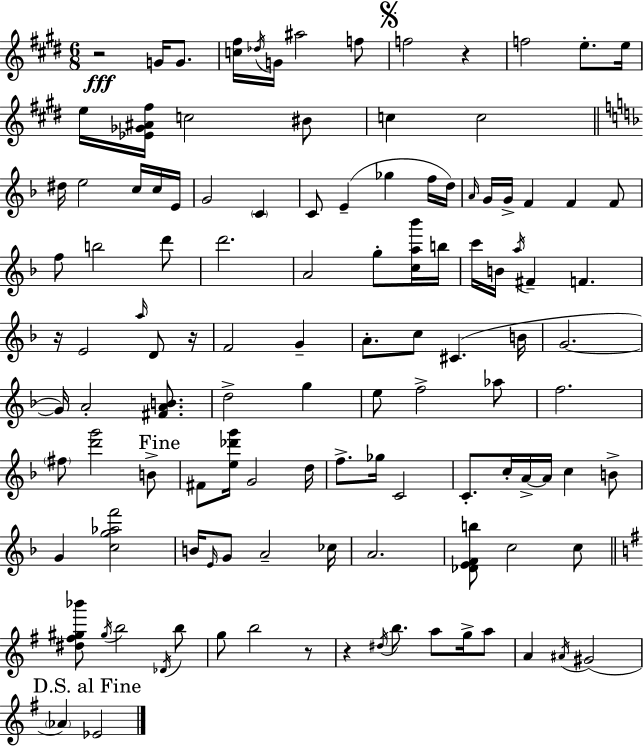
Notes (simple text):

R/h G4/s G4/e. [C5,F#5]/s {Db5/s} G4/s A#5/h F5/e F5/h R/q F5/h E5/e. E5/s E5/s [Eb4,Gb4,A#4,F#5]/s C5/h B#4/e C5/q C5/h D#5/s E5/h C5/s C5/s E4/s G4/h C4/q C4/e E4/q Gb5/q F5/s D5/s {A4/s} G4/s G4/s F4/q F4/q F4/e F5/e B5/h D6/e D6/h. A4/h G5/e [C5,A5,Bb6]/s B5/s C6/s B4/s {A5/s} F#4/q F4/q. R/s E4/h {A5/s} D4/e R/s F4/h G4/q A4/e. C5/e C#4/q. B4/s G4/h. G4/s A4/h [F#4,A4,B4]/e. D5/h G5/q E5/e F5/h Ab5/e F5/h. F#5/e [D6,G6]/h B4/e F#4/e [E5,Db6,G6]/s G4/h D5/s F5/e. Gb5/s C4/h C4/e. C5/s A4/s A4/s C5/q B4/e G4/q [C5,G5,Ab5,F6]/h B4/s {E4/s} G4/e A4/h Cb5/s A4/h. [Db4,E4,F4,B5]/e C5/h C5/e [D#5,F#5,G#5,Bb6]/e {G#5/s} B5/h {Db4/s} B5/e G5/e B5/h R/e R/q {D#5/s} B5/e. A5/e G5/s A5/e A4/q {A#4/s} G#4/h Ab4/q Eb4/h